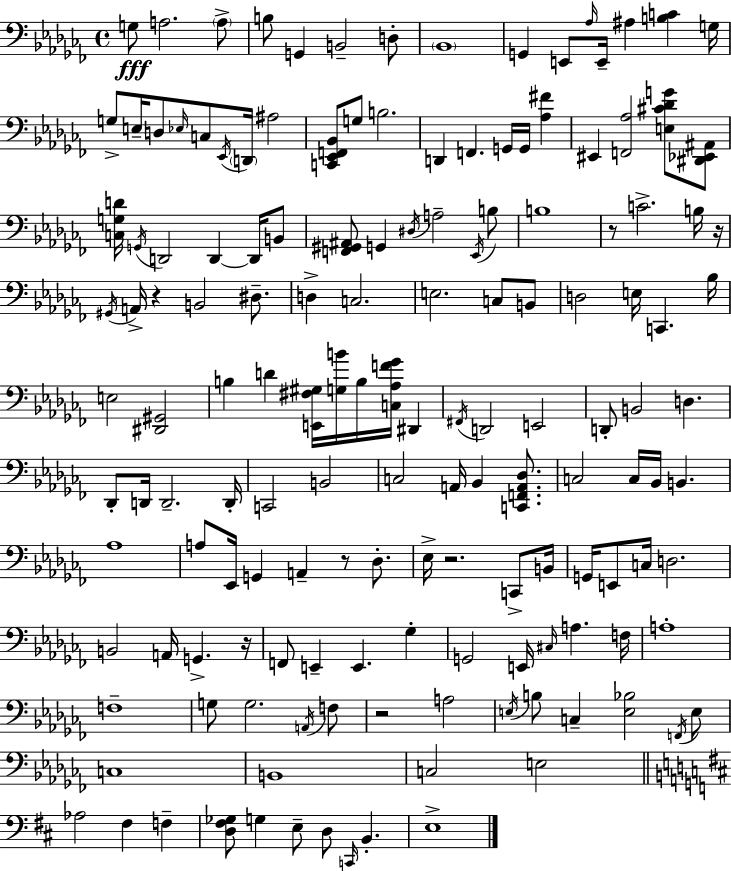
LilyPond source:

{
  \clef bass
  \time 4/4
  \defaultTimeSignature
  \key aes \minor
  g8\fff a2. \parenthesize a8-> | b8 g,4 b,2-- d8-. | \parenthesize bes,1 | g,4 e,8 \grace { aes16 } e,16-- ais4 <b c'>4 g16 | \break g8-> e16-- d8 \grace { ees16 } c8 \acciaccatura { ees,16 } \parenthesize d,16 ais2 | <c, ees, f, bes,>8 g8 b2. | d,4 f,4. g,16 g,16 <aes fis'>4 | eis,4 <f, aes>2 <e cis' des' g'>8 <dis, ees, ais,>8 | \break <c g d'>16 \acciaccatura { g,16 } d,2 d,4~ d,16 b,8 | <f, gis, ais,>8 g,4 \acciaccatura { dis16 } a2-- \acciaccatura { ees,16 } b8 | b1 | r8 c'2.-> b16 r16 | \break \acciaccatura { gis,16 } a,16-> r4 b,2 dis8.-- | d4-> c2. | e2. c8 b,8 | d2 e16 c,4. bes16 | \break e2 <dis, gis,>2 | b4 d'4 <e, fis gis>16 <g b'>16 b16 <c aes f' ges'>16 dis,4 | \acciaccatura { fis,16 } d,2 e,2 | d,8-. b,2 d4. | \break des,8-. d,16 d,2.-- d,16-. | c,2 b,2 | c2 a,16 bes,4 <c, f, a, des>8. | c2 c16 bes,16 b,4. | \break aes1 | a8 ees,16 g,4 a,4-- r8 des8.-. | ees16-> r2. c,8-> b,16 | g,16 e,8 c16 d2. | \break b,2 a,16 g,4.-> r16 | f,8 e,4-- e,4. ges4-. | g,2 e,16 \grace { cis16 } a4. f16 | a1-. | \break f1-- | g8 g2. \acciaccatura { a,16 } f8 | r2 a2 | \acciaccatura { e16 } b8 c4-- <e bes>2 \acciaccatura { f,16 } e8 | \break c1 | b,1 | c2 e2 | \bar "||" \break \key b \minor aes2 fis4 f4-- | <d fis ges>8 g4 e8-- d8 \grace { c,16 } b,4.-. | e1-> | \bar "|."
}